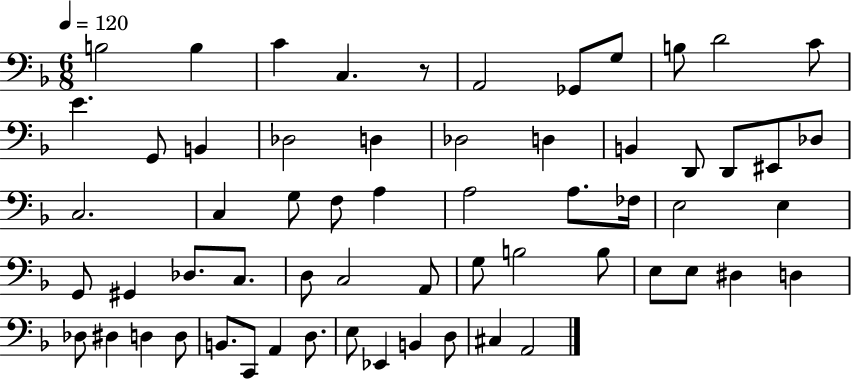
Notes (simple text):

B3/h B3/q C4/q C3/q. R/e A2/h Gb2/e G3/e B3/e D4/h C4/e E4/q. G2/e B2/q Db3/h D3/q Db3/h D3/q B2/q D2/e D2/e E#2/e Db3/e C3/h. C3/q G3/e F3/e A3/q A3/h A3/e. Fb3/s E3/h E3/q G2/e G#2/q Db3/e. C3/e. D3/e C3/h A2/e G3/e B3/h B3/e E3/e E3/e D#3/q D3/q Db3/e D#3/q D3/q D3/e B2/e. C2/e A2/q D3/e. E3/e Eb2/q B2/q D3/e C#3/q A2/h